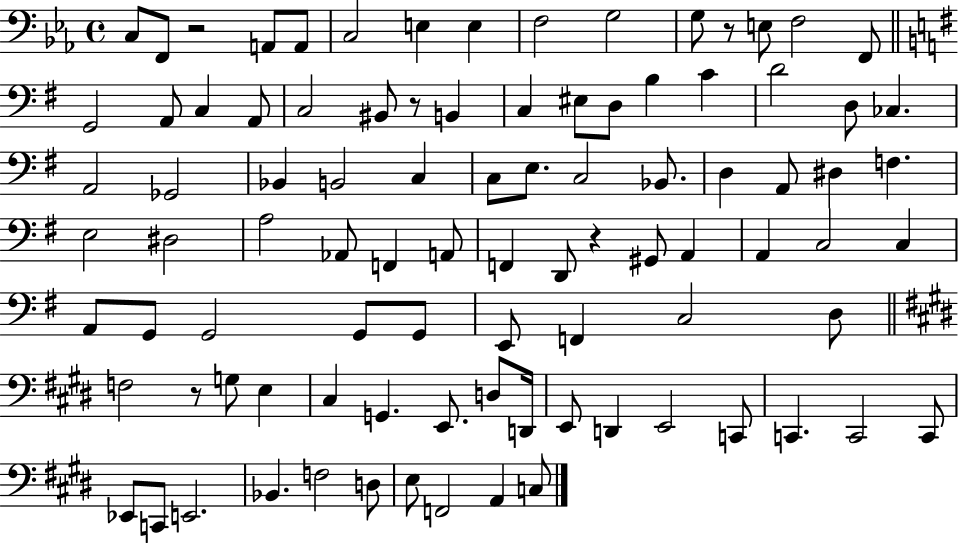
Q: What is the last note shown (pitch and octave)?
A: C3